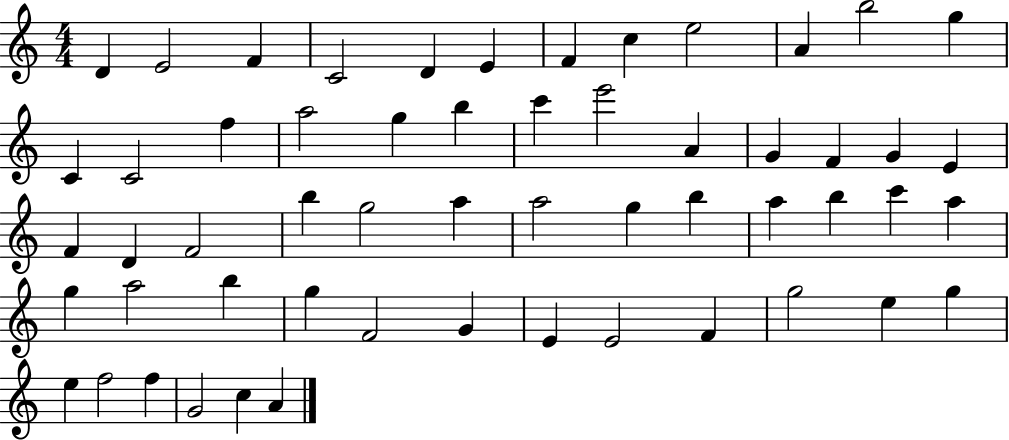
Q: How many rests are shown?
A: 0